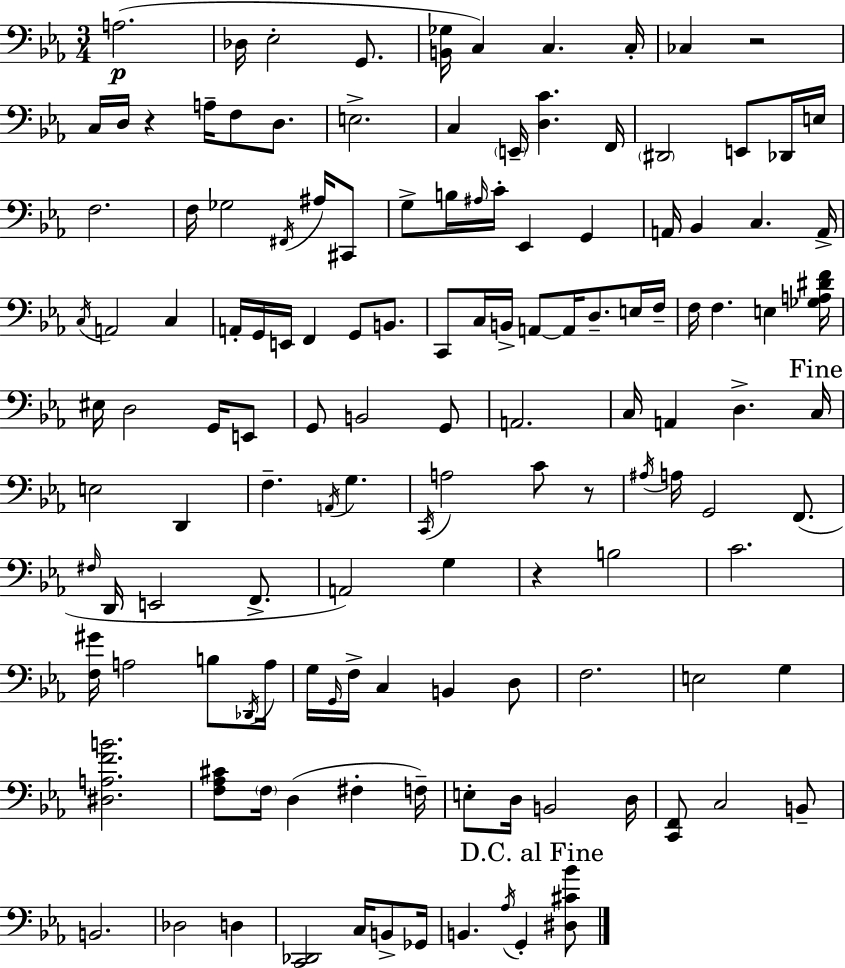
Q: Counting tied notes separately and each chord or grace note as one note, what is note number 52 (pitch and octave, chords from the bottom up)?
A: A2